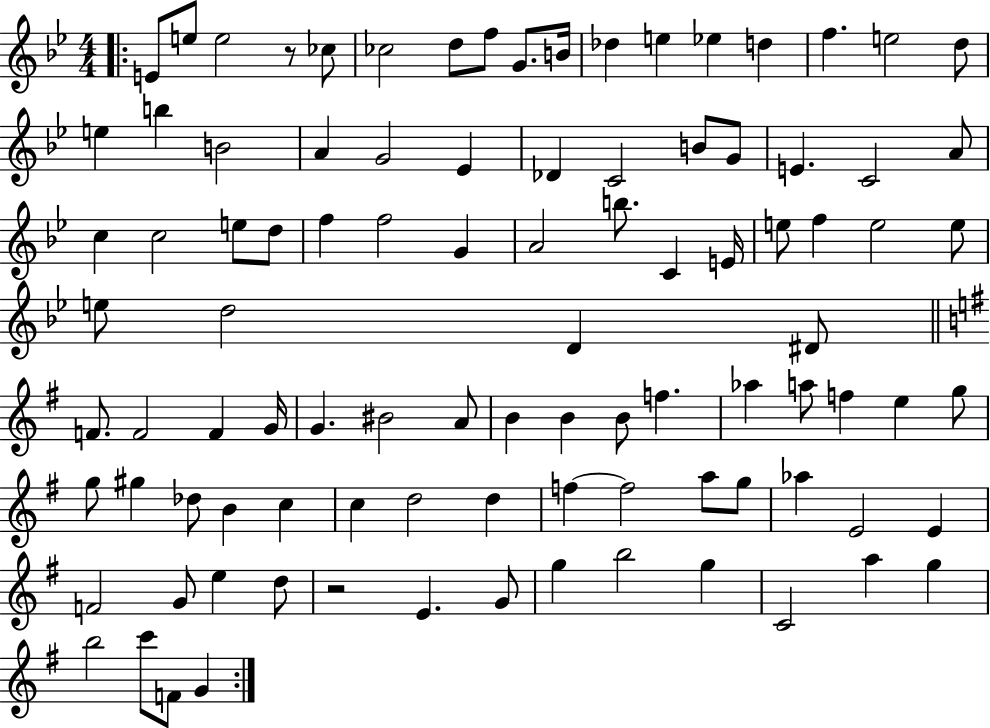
E4/e E5/e E5/h R/e Cb5/e Cb5/h D5/e F5/e G4/e. B4/s Db5/q E5/q Eb5/q D5/q F5/q. E5/h D5/e E5/q B5/q B4/h A4/q G4/h Eb4/q Db4/q C4/h B4/e G4/e E4/q. C4/h A4/e C5/q C5/h E5/e D5/e F5/q F5/h G4/q A4/h B5/e. C4/q E4/s E5/e F5/q E5/h E5/e E5/e D5/h D4/q D#4/e F4/e. F4/h F4/q G4/s G4/q. B#4/h A4/e B4/q B4/q B4/e F5/q. Ab5/q A5/e F5/q E5/q G5/e G5/e G#5/q Db5/e B4/q C5/q C5/q D5/h D5/q F5/q F5/h A5/e G5/e Ab5/q E4/h E4/q F4/h G4/e E5/q D5/e R/h E4/q. G4/e G5/q B5/h G5/q C4/h A5/q G5/q B5/h C6/e F4/e G4/q